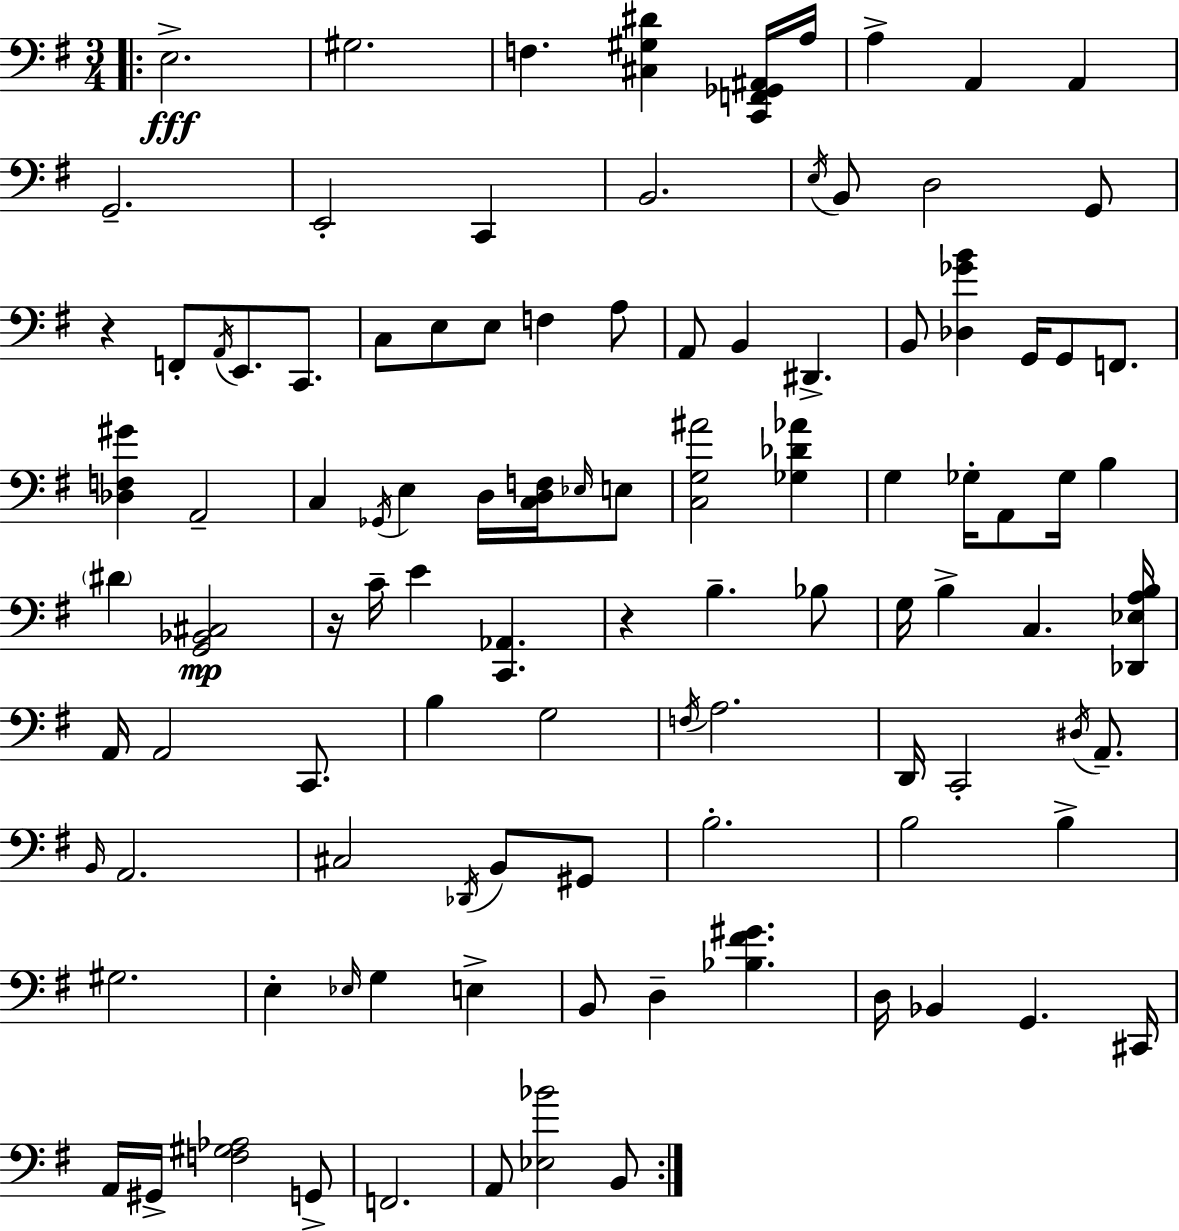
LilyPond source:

{
  \clef bass
  \numericTimeSignature
  \time 3/4
  \key e \minor
  \repeat volta 2 { \bar ".|:" e2.->\fff | gis2. | f4. <cis gis dis'>4 <c, f, ges, ais,>16 a16 | a4-> a,4 a,4 | \break g,2.-- | e,2-. c,4 | b,2. | \acciaccatura { e16 } b,8 d2 g,8 | \break r4 f,8-. \acciaccatura { a,16 } e,8. c,8. | c8 e8 e8 f4 a8 | a,8 b,4 dis,4.-> | b,8 <des ges' b'>4 g,16 g,8 f,8. | \break <des f gis'>4 a,2-- | c4 \acciaccatura { ges,16 } e4 d16 <c d f>16 \grace { ees16 } e8 | <c g ais'>2 <ges des' aes'>4 | g4 ges16-. a,8 ges16 b4 | \break \parenthesize dis'4 <g, bes, cis>2\mp | r16 c'16-- e'4 <c, aes,>4. | r4 b4.-- bes8 | g16 b4-> c4. <des, ees a b>16 | \break a,16 a,2 c,8. | b4 g2 | \acciaccatura { f16 } a2. | d,16 c,2-. \acciaccatura { dis16 } a,8.-- | \break \grace { b,16 } a,2. | cis2 \acciaccatura { des,16 } b,8 gis,8 | b2.-. | b2 b4-> | \break gis2. | e4-. \grace { ees16 } g4 e4-> | b,8 d4-- <bes fis' gis'>4. | d16 bes,4 g,4. cis,16 | \break a,16 gis,16-> <f gis aes>2 g,8-> | f,2. | a,8 <ees bes'>2 b,8 | }
}